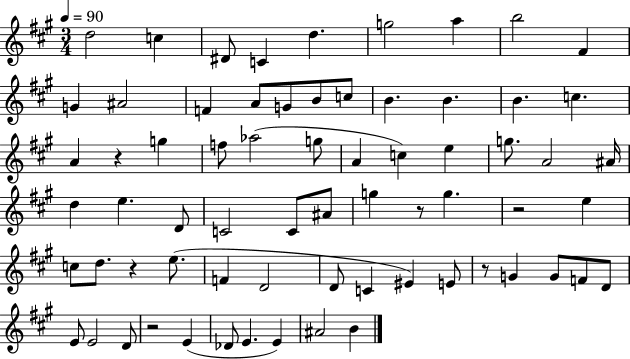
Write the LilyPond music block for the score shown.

{
  \clef treble
  \numericTimeSignature
  \time 3/4
  \key a \major
  \tempo 4 = 90
  d''2 c''4 | dis'8 c'4 d''4. | g''2 a''4 | b''2 fis'4 | \break g'4 ais'2 | f'4 a'8 g'8 b'8 c''8 | b'4. b'4. | b'4. c''4. | \break a'4 r4 g''4 | f''8 aes''2( g''8 | a'4 c''4) e''4 | g''8. a'2 ais'16 | \break d''4 e''4. d'8 | c'2 c'8 ais'8 | g''4 r8 g''4. | r2 e''4 | \break c''8 d''8. r4 e''8.( | f'4 d'2 | d'8 c'4 eis'4) e'8 | r8 g'4 g'8 f'8 d'8 | \break e'8 e'2 d'8 | r2 e'4( | des'8 e'4. e'4) | ais'2 b'4 | \break \bar "|."
}